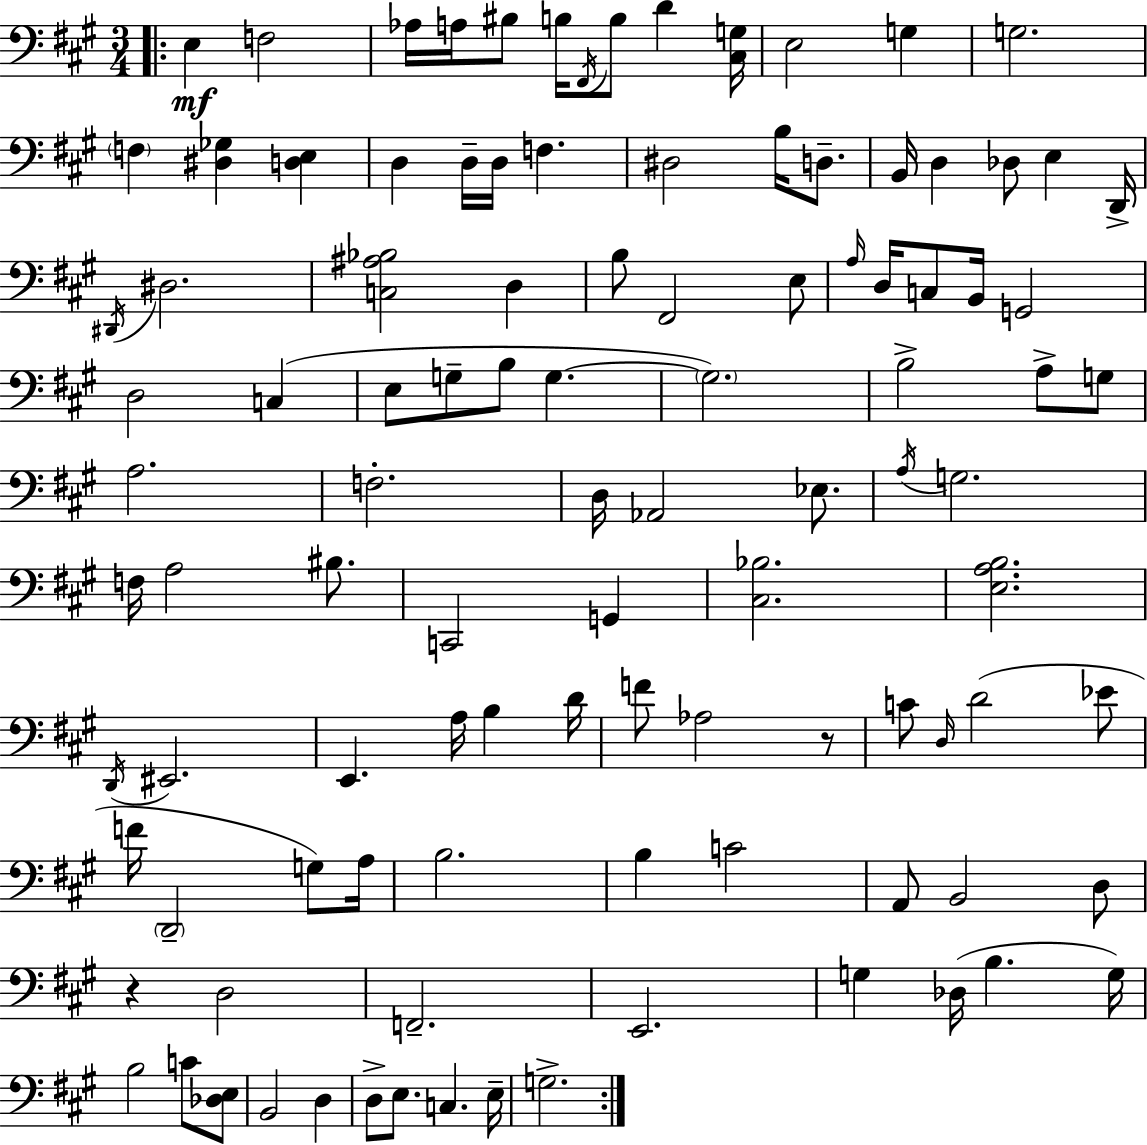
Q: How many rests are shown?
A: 2